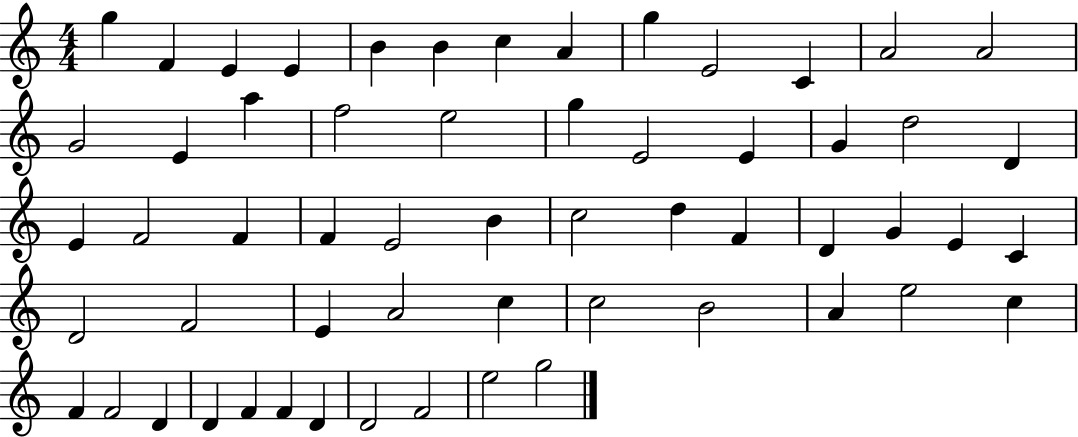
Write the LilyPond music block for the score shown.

{
  \clef treble
  \numericTimeSignature
  \time 4/4
  \key c \major
  g''4 f'4 e'4 e'4 | b'4 b'4 c''4 a'4 | g''4 e'2 c'4 | a'2 a'2 | \break g'2 e'4 a''4 | f''2 e''2 | g''4 e'2 e'4 | g'4 d''2 d'4 | \break e'4 f'2 f'4 | f'4 e'2 b'4 | c''2 d''4 f'4 | d'4 g'4 e'4 c'4 | \break d'2 f'2 | e'4 a'2 c''4 | c''2 b'2 | a'4 e''2 c''4 | \break f'4 f'2 d'4 | d'4 f'4 f'4 d'4 | d'2 f'2 | e''2 g''2 | \break \bar "|."
}